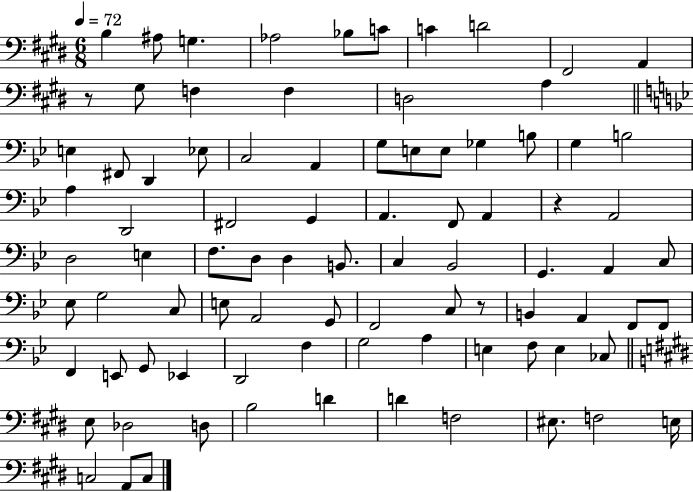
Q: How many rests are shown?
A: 3